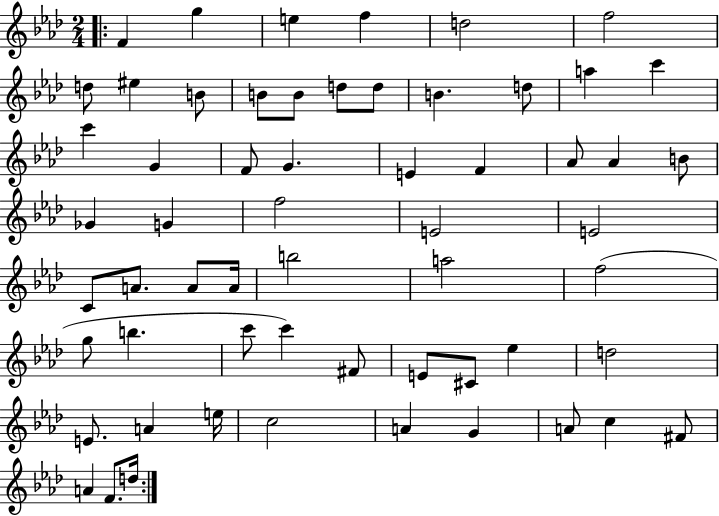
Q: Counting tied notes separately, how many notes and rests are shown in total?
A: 59